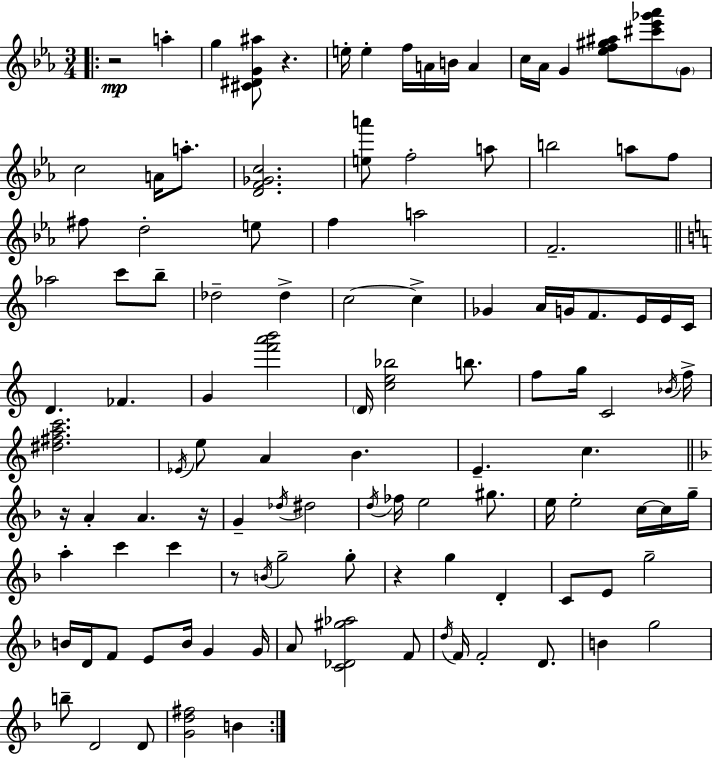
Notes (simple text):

R/h A5/q G5/q [C#4,D#4,G4,A#5]/e R/q. E5/s E5/q F5/s A4/s B4/s A4/q C5/s Ab4/s G4/q [Eb5,F5,G#5,A#5]/e [C#6,Eb6,Gb6,Ab6]/e G4/e C5/h A4/s A5/e. [D4,F4,Gb4,C5]/h. [E5,A6]/e F5/h A5/e B5/h A5/e F5/e F#5/e D5/h E5/e F5/q A5/h F4/h. Ab5/h C6/e B5/e Db5/h Db5/q C5/h C5/q Gb4/q A4/s G4/s F4/e. E4/s E4/s C4/s D4/q. Fb4/q. G4/q [F6,A6,B6]/h D4/s [C5,E5,Bb5]/h B5/e. F5/e G5/s C4/h {Bb4/s} F5/s [D#5,F#5,A5,C6]/h. {Eb4/s} E5/e A4/q B4/q. E4/q. C5/q. R/s A4/q A4/q. R/s G4/q {Db5/s} D#5/h {D5/s} Fb5/s E5/h G#5/e. E5/s E5/h C5/s C5/s G5/s A5/q C6/q C6/q R/e {B4/s} G5/h G5/e R/q G5/q D4/q C4/e E4/e G5/h B4/s D4/s F4/e E4/e B4/s G4/q G4/s A4/e [C4,Db4,G#5,Ab5]/h F4/e {D5/s} F4/s F4/h D4/e. B4/q G5/h B5/e D4/h D4/e [G4,D5,F#5]/h B4/q